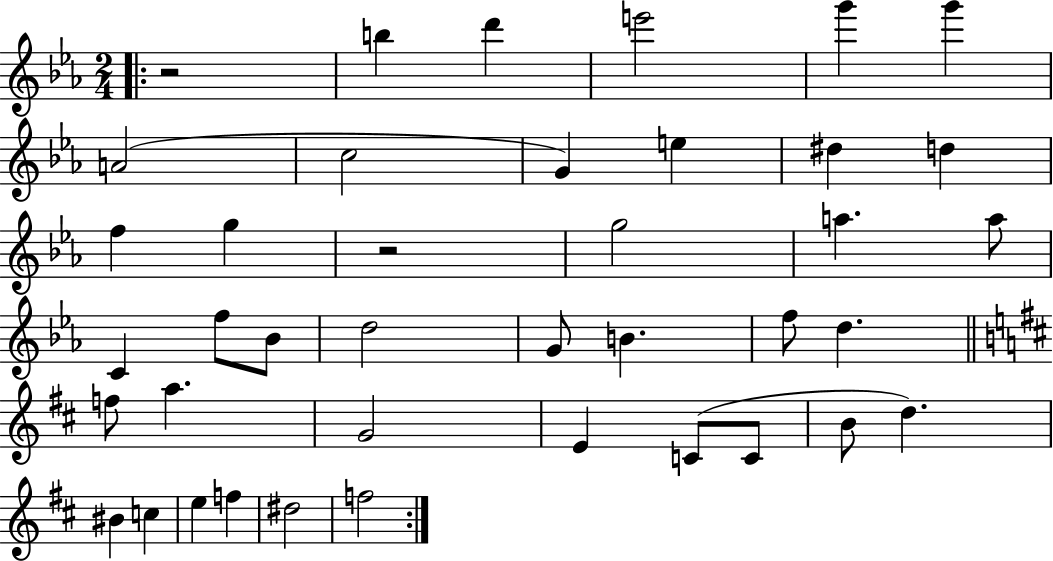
{
  \clef treble
  \numericTimeSignature
  \time 2/4
  \key ees \major
  \repeat volta 2 { \bar ".|:" r2 | b''4 d'''4 | e'''2 | g'''4 g'''4 | \break a'2( | c''2 | g'4) e''4 | dis''4 d''4 | \break f''4 g''4 | r2 | g''2 | a''4. a''8 | \break c'4 f''8 bes'8 | d''2 | g'8 b'4. | f''8 d''4. | \break \bar "||" \break \key d \major f''8 a''4. | g'2 | e'4 c'8( c'8 | b'8 d''4.) | \break bis'4 c''4 | e''4 f''4 | dis''2 | f''2 | \break }
}